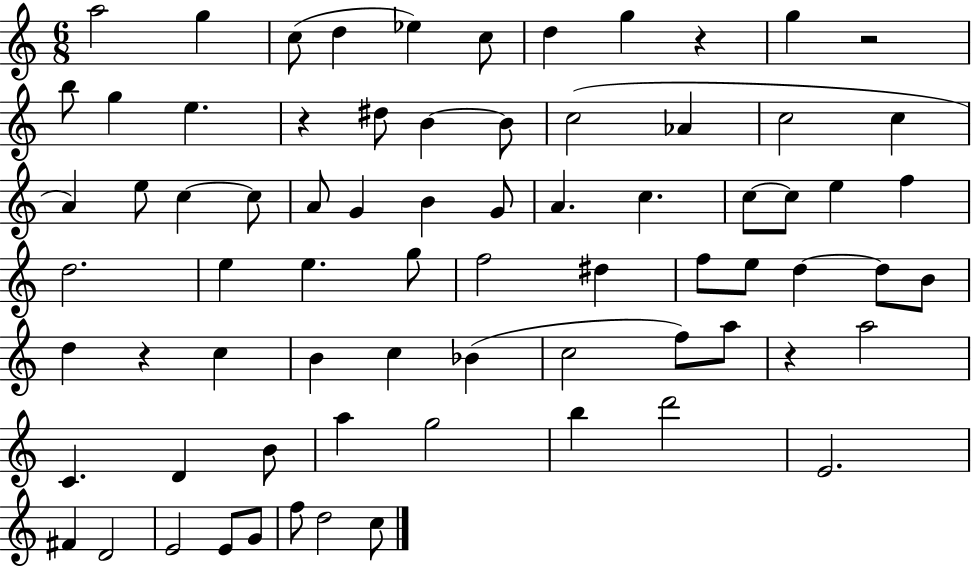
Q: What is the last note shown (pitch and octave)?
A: C5